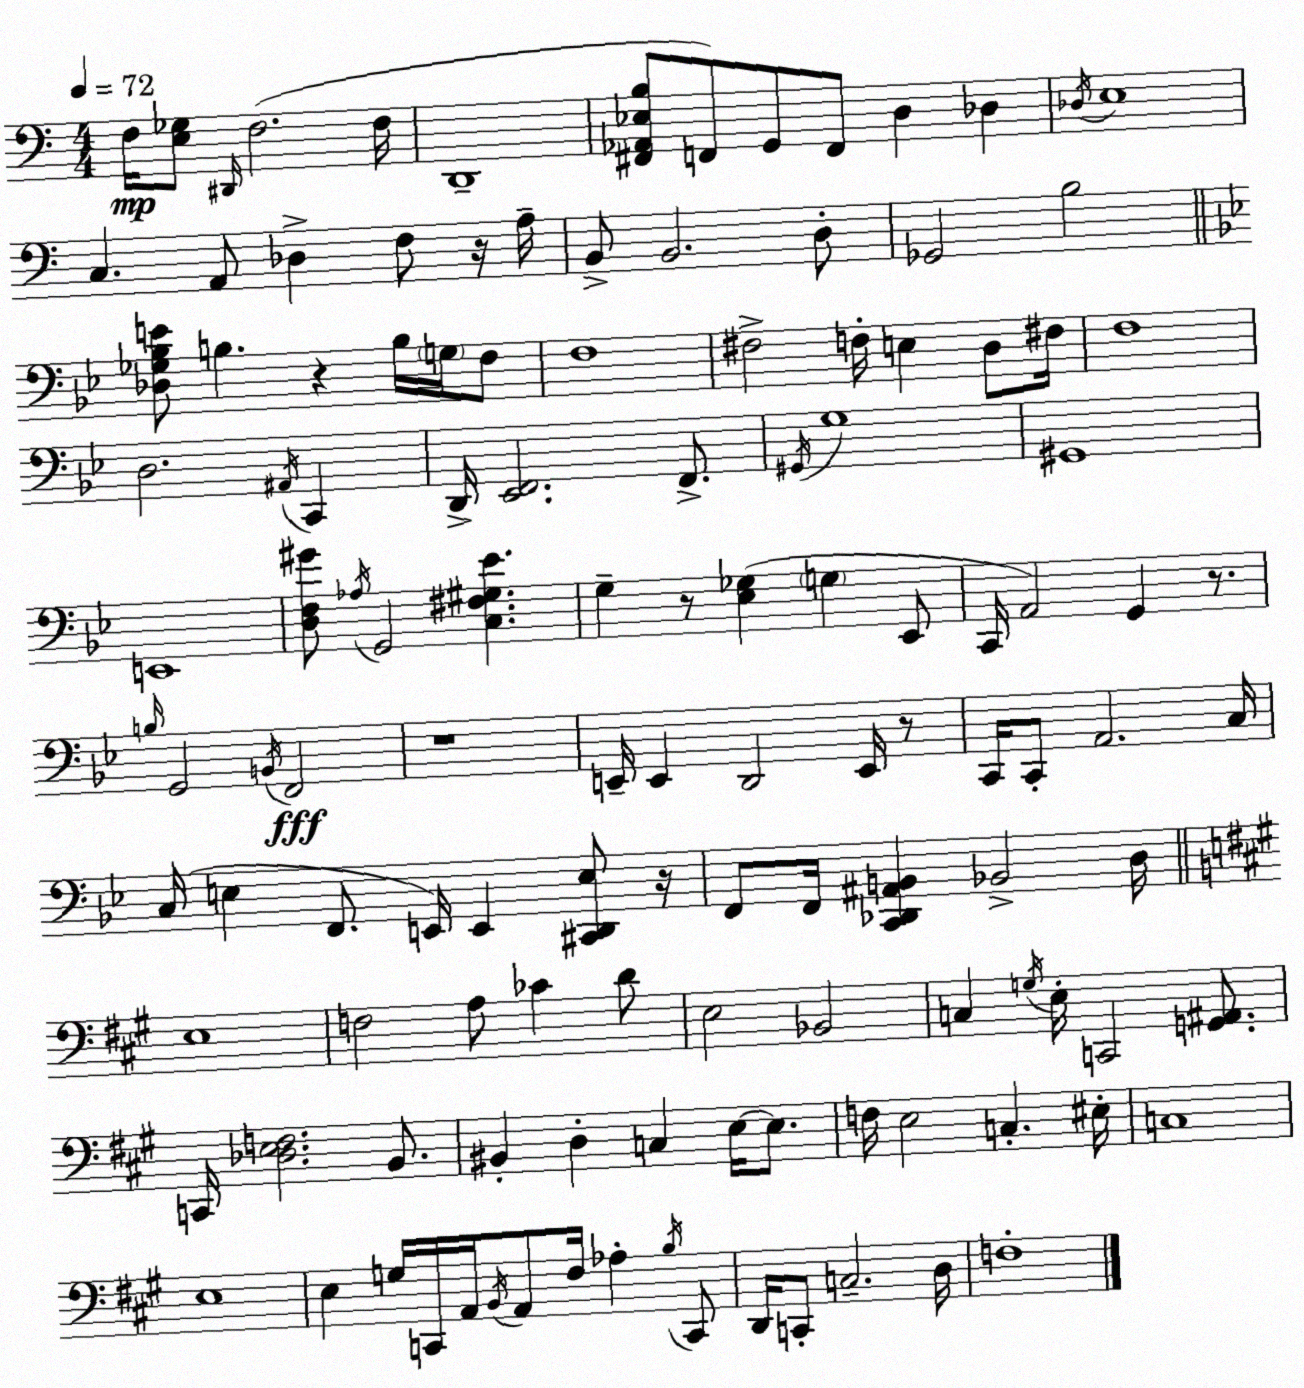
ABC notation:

X:1
T:
M:4/4
L:1/8
Q:1/4=72
K:Am clef=bass
!mp!F,/2 [E,_G,] {^D,,/2} (F,6 F,/2 | !tenuto!D,,8 | [^F,,_A,,_E,B,] =F,,) G,, =F,, D,2 _D,2 | {/_D,/2} E,8 |
C,3 A,, !accent!_D,2 F, z/2 !tenuto!A,/2 | !accent!B,, B,,6 .D, | _G,,4 B,4 ||
K:Gm clef=bass
[_D,_G,B,=E] =B,3 z2 =B,/2 =G,/2 F, | F,8 | !accent!^F,4 .=F,/2 =E,2 D, ^F,/2 | F,8 |
D,6 {/^A,,/2} C,,2 | !accent!D,,/2 [E,,F,,]6 !accent!F,,3/2 | {/^G,,/2} =G,8 | ^G,,8 |
=E,,8 | [D,F,^G] {/_A,/2} =G,,4 [C,^F,^G,E]3 | !tenuto!G,2 z ([E,_G,]2 =G,2 E,, | C,,/2 A,,4) G,,2 z3/2 |
{=B,/2} G,,4 {/=B,,/2} !fff!F,,4 | z8 | !tenuto!=E,,/2 =E,,2 D,,4 =E,,/2 z | C,,/2 .C,, A,,6 C,/2 |
(C,/2 =E,2 F,,3/2 =E,,/2) =E,,2 [^C,,D,,=E,] z/2 | F,, F,,/2 [C,,_D,,^A,,=B,,]2 !accent!_B,,4 =D,/2 ||
K:A clef=bass
E,8 | =F,4 A, _C2 D | E,4 _B,,4 | =C,2 {/=G,/2} .E,/2 =C,,4 [=G,,^A,,]3/2 |
=C,,/2 [_D,E,=F,]6 B,,3/2 | .^B,,2 .D,2 =C,2 E,/2- E,3/2 | =F,/2 E,4 .=C,3 .^E,/2 | =C,8 |
E,8 | E,2 =G,/2 =C,,/2 A,,/2 {/B,,/2} A,, F,/2 ._A,2 {/B,/2} =C,, | D,,/2 .=C,, !tenuto!=C,6 D,/2 | .=F,8 |]